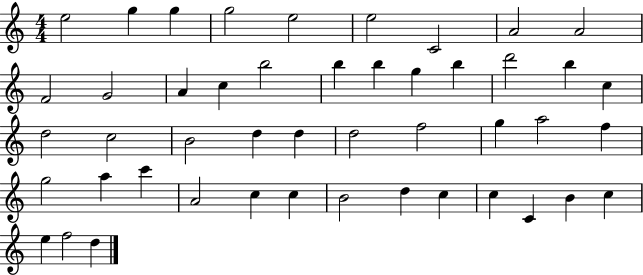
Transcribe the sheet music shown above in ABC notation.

X:1
T:
M:4/4
L:1/8
K:C
e4 g2 g2 | g4 e4 | e4 C4 | A4 A4 |
F4 G4 | A2 c2 b4 | b2 b2 g2 b2 | d'4 b2 c2 |
d4 c4 | B4 d2 d2 | d4 f4 | g2 a4 f2 |
g4 a2 c'2 | A4 c2 c2 | B4 d2 c2 | c2 C2 B2 c2 |
e2 f4 d2 |]